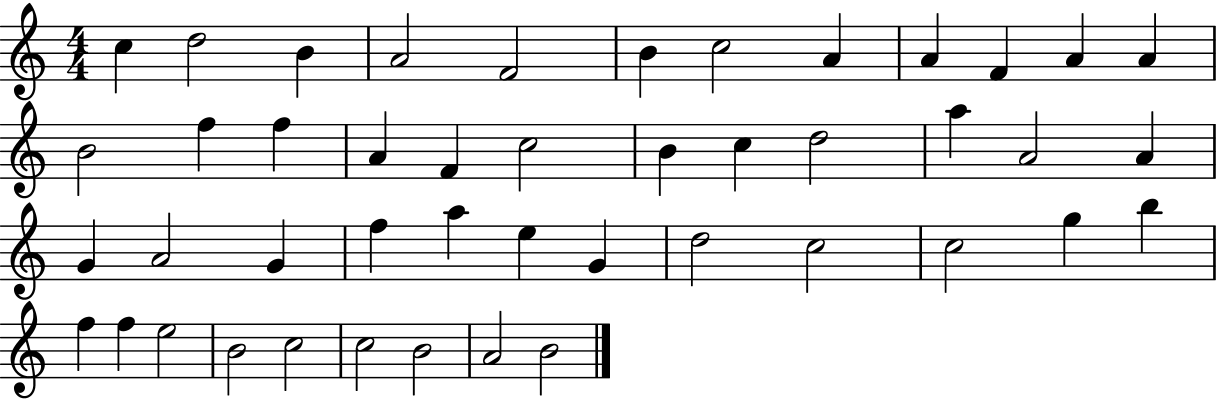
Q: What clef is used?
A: treble